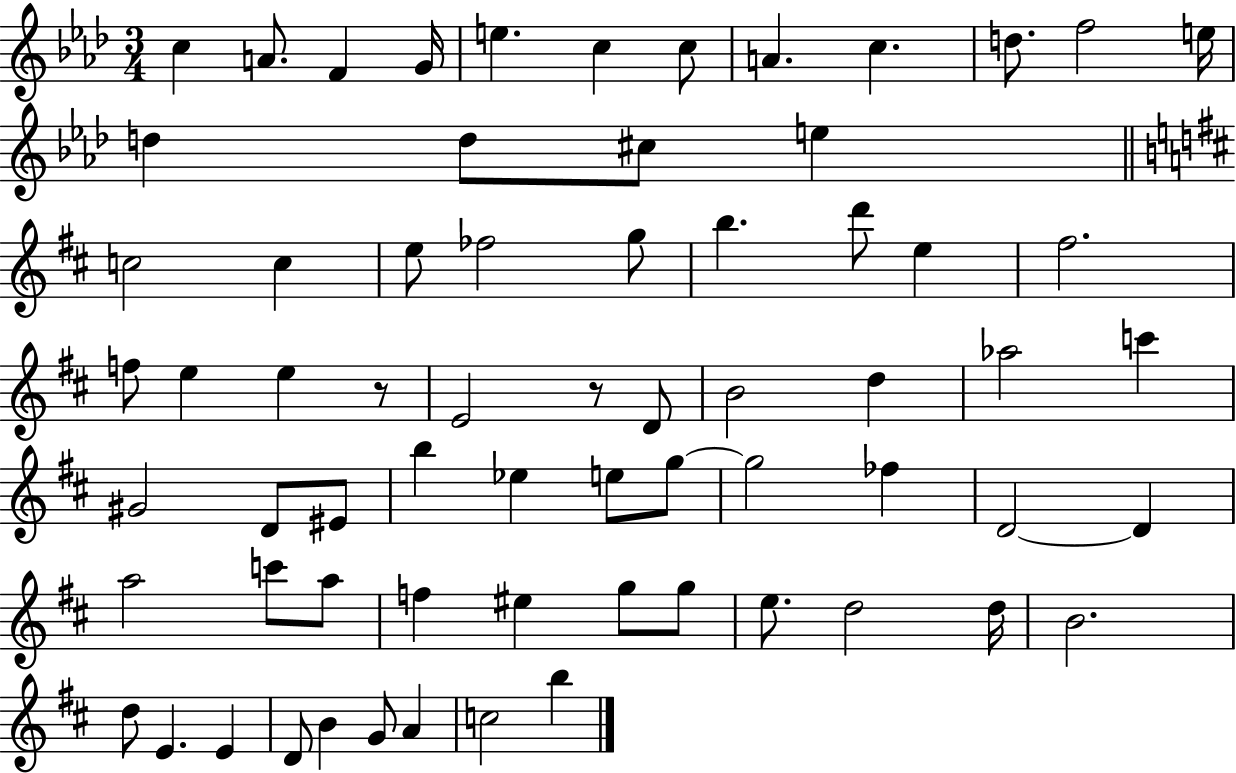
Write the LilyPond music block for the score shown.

{
  \clef treble
  \numericTimeSignature
  \time 3/4
  \key aes \major
  c''4 a'8. f'4 g'16 | e''4. c''4 c''8 | a'4. c''4. | d''8. f''2 e''16 | \break d''4 d''8 cis''8 e''4 | \bar "||" \break \key d \major c''2 c''4 | e''8 fes''2 g''8 | b''4. d'''8 e''4 | fis''2. | \break f''8 e''4 e''4 r8 | e'2 r8 d'8 | b'2 d''4 | aes''2 c'''4 | \break gis'2 d'8 eis'8 | b''4 ees''4 e''8 g''8~ | g''2 fes''4 | d'2~ d'4 | \break a''2 c'''8 a''8 | f''4 eis''4 g''8 g''8 | e''8. d''2 d''16 | b'2. | \break d''8 e'4. e'4 | d'8 b'4 g'8 a'4 | c''2 b''4 | \bar "|."
}